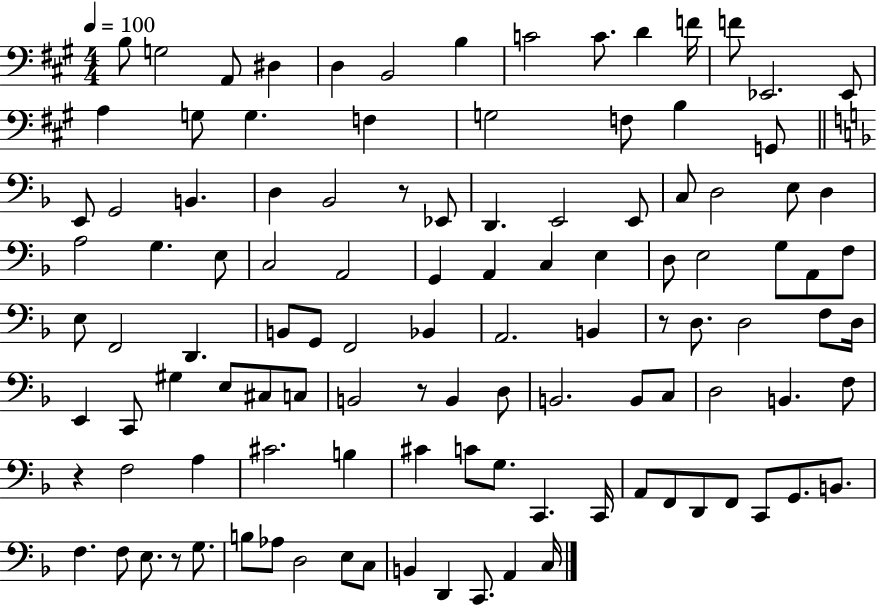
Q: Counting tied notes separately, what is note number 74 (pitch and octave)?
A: C3